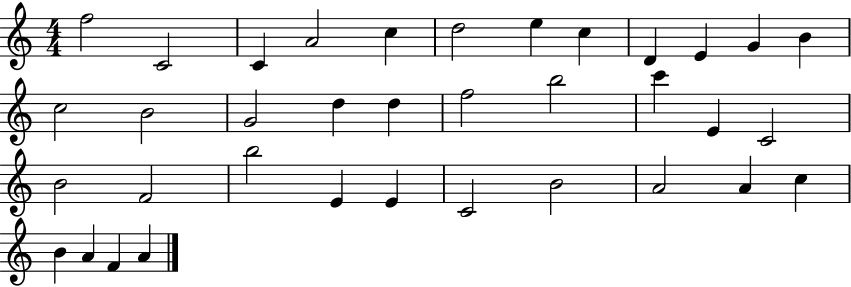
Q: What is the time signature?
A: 4/4